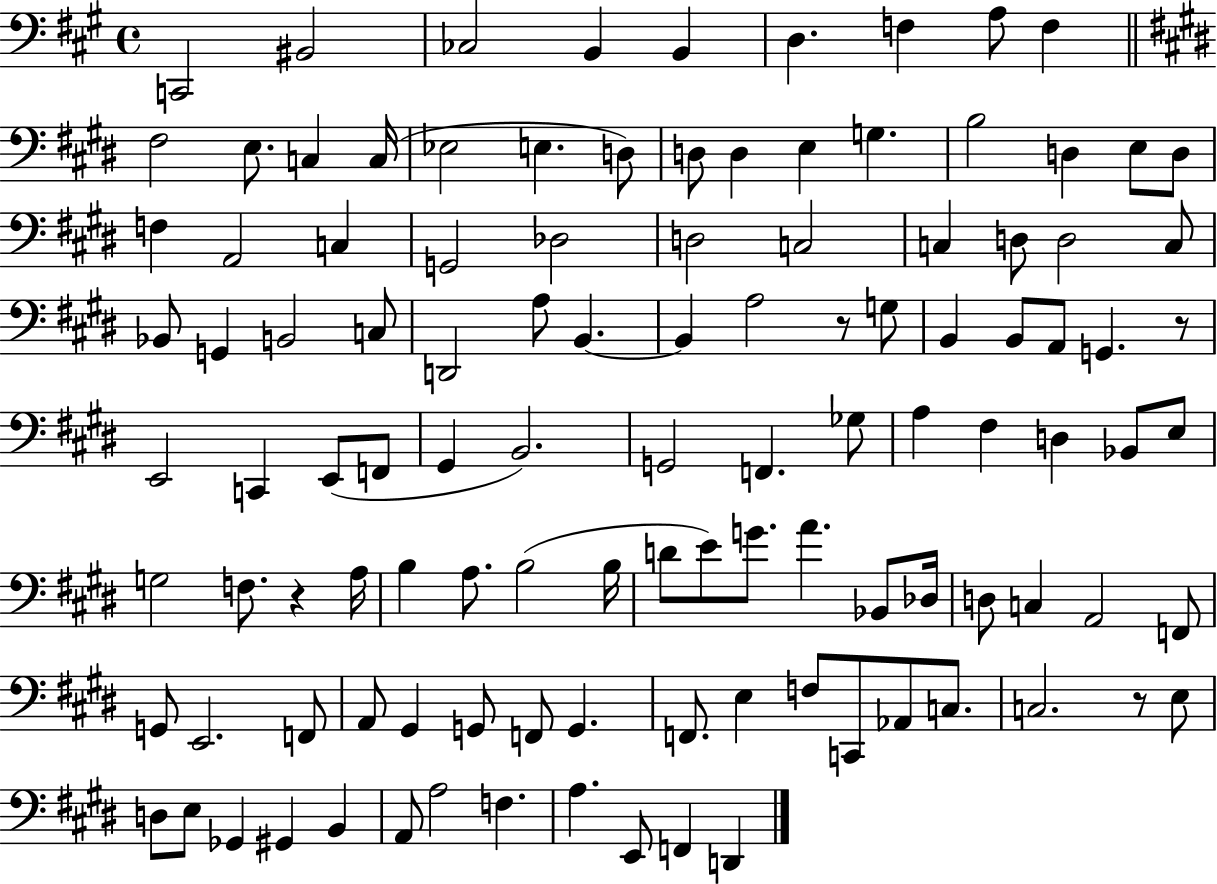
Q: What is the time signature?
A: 4/4